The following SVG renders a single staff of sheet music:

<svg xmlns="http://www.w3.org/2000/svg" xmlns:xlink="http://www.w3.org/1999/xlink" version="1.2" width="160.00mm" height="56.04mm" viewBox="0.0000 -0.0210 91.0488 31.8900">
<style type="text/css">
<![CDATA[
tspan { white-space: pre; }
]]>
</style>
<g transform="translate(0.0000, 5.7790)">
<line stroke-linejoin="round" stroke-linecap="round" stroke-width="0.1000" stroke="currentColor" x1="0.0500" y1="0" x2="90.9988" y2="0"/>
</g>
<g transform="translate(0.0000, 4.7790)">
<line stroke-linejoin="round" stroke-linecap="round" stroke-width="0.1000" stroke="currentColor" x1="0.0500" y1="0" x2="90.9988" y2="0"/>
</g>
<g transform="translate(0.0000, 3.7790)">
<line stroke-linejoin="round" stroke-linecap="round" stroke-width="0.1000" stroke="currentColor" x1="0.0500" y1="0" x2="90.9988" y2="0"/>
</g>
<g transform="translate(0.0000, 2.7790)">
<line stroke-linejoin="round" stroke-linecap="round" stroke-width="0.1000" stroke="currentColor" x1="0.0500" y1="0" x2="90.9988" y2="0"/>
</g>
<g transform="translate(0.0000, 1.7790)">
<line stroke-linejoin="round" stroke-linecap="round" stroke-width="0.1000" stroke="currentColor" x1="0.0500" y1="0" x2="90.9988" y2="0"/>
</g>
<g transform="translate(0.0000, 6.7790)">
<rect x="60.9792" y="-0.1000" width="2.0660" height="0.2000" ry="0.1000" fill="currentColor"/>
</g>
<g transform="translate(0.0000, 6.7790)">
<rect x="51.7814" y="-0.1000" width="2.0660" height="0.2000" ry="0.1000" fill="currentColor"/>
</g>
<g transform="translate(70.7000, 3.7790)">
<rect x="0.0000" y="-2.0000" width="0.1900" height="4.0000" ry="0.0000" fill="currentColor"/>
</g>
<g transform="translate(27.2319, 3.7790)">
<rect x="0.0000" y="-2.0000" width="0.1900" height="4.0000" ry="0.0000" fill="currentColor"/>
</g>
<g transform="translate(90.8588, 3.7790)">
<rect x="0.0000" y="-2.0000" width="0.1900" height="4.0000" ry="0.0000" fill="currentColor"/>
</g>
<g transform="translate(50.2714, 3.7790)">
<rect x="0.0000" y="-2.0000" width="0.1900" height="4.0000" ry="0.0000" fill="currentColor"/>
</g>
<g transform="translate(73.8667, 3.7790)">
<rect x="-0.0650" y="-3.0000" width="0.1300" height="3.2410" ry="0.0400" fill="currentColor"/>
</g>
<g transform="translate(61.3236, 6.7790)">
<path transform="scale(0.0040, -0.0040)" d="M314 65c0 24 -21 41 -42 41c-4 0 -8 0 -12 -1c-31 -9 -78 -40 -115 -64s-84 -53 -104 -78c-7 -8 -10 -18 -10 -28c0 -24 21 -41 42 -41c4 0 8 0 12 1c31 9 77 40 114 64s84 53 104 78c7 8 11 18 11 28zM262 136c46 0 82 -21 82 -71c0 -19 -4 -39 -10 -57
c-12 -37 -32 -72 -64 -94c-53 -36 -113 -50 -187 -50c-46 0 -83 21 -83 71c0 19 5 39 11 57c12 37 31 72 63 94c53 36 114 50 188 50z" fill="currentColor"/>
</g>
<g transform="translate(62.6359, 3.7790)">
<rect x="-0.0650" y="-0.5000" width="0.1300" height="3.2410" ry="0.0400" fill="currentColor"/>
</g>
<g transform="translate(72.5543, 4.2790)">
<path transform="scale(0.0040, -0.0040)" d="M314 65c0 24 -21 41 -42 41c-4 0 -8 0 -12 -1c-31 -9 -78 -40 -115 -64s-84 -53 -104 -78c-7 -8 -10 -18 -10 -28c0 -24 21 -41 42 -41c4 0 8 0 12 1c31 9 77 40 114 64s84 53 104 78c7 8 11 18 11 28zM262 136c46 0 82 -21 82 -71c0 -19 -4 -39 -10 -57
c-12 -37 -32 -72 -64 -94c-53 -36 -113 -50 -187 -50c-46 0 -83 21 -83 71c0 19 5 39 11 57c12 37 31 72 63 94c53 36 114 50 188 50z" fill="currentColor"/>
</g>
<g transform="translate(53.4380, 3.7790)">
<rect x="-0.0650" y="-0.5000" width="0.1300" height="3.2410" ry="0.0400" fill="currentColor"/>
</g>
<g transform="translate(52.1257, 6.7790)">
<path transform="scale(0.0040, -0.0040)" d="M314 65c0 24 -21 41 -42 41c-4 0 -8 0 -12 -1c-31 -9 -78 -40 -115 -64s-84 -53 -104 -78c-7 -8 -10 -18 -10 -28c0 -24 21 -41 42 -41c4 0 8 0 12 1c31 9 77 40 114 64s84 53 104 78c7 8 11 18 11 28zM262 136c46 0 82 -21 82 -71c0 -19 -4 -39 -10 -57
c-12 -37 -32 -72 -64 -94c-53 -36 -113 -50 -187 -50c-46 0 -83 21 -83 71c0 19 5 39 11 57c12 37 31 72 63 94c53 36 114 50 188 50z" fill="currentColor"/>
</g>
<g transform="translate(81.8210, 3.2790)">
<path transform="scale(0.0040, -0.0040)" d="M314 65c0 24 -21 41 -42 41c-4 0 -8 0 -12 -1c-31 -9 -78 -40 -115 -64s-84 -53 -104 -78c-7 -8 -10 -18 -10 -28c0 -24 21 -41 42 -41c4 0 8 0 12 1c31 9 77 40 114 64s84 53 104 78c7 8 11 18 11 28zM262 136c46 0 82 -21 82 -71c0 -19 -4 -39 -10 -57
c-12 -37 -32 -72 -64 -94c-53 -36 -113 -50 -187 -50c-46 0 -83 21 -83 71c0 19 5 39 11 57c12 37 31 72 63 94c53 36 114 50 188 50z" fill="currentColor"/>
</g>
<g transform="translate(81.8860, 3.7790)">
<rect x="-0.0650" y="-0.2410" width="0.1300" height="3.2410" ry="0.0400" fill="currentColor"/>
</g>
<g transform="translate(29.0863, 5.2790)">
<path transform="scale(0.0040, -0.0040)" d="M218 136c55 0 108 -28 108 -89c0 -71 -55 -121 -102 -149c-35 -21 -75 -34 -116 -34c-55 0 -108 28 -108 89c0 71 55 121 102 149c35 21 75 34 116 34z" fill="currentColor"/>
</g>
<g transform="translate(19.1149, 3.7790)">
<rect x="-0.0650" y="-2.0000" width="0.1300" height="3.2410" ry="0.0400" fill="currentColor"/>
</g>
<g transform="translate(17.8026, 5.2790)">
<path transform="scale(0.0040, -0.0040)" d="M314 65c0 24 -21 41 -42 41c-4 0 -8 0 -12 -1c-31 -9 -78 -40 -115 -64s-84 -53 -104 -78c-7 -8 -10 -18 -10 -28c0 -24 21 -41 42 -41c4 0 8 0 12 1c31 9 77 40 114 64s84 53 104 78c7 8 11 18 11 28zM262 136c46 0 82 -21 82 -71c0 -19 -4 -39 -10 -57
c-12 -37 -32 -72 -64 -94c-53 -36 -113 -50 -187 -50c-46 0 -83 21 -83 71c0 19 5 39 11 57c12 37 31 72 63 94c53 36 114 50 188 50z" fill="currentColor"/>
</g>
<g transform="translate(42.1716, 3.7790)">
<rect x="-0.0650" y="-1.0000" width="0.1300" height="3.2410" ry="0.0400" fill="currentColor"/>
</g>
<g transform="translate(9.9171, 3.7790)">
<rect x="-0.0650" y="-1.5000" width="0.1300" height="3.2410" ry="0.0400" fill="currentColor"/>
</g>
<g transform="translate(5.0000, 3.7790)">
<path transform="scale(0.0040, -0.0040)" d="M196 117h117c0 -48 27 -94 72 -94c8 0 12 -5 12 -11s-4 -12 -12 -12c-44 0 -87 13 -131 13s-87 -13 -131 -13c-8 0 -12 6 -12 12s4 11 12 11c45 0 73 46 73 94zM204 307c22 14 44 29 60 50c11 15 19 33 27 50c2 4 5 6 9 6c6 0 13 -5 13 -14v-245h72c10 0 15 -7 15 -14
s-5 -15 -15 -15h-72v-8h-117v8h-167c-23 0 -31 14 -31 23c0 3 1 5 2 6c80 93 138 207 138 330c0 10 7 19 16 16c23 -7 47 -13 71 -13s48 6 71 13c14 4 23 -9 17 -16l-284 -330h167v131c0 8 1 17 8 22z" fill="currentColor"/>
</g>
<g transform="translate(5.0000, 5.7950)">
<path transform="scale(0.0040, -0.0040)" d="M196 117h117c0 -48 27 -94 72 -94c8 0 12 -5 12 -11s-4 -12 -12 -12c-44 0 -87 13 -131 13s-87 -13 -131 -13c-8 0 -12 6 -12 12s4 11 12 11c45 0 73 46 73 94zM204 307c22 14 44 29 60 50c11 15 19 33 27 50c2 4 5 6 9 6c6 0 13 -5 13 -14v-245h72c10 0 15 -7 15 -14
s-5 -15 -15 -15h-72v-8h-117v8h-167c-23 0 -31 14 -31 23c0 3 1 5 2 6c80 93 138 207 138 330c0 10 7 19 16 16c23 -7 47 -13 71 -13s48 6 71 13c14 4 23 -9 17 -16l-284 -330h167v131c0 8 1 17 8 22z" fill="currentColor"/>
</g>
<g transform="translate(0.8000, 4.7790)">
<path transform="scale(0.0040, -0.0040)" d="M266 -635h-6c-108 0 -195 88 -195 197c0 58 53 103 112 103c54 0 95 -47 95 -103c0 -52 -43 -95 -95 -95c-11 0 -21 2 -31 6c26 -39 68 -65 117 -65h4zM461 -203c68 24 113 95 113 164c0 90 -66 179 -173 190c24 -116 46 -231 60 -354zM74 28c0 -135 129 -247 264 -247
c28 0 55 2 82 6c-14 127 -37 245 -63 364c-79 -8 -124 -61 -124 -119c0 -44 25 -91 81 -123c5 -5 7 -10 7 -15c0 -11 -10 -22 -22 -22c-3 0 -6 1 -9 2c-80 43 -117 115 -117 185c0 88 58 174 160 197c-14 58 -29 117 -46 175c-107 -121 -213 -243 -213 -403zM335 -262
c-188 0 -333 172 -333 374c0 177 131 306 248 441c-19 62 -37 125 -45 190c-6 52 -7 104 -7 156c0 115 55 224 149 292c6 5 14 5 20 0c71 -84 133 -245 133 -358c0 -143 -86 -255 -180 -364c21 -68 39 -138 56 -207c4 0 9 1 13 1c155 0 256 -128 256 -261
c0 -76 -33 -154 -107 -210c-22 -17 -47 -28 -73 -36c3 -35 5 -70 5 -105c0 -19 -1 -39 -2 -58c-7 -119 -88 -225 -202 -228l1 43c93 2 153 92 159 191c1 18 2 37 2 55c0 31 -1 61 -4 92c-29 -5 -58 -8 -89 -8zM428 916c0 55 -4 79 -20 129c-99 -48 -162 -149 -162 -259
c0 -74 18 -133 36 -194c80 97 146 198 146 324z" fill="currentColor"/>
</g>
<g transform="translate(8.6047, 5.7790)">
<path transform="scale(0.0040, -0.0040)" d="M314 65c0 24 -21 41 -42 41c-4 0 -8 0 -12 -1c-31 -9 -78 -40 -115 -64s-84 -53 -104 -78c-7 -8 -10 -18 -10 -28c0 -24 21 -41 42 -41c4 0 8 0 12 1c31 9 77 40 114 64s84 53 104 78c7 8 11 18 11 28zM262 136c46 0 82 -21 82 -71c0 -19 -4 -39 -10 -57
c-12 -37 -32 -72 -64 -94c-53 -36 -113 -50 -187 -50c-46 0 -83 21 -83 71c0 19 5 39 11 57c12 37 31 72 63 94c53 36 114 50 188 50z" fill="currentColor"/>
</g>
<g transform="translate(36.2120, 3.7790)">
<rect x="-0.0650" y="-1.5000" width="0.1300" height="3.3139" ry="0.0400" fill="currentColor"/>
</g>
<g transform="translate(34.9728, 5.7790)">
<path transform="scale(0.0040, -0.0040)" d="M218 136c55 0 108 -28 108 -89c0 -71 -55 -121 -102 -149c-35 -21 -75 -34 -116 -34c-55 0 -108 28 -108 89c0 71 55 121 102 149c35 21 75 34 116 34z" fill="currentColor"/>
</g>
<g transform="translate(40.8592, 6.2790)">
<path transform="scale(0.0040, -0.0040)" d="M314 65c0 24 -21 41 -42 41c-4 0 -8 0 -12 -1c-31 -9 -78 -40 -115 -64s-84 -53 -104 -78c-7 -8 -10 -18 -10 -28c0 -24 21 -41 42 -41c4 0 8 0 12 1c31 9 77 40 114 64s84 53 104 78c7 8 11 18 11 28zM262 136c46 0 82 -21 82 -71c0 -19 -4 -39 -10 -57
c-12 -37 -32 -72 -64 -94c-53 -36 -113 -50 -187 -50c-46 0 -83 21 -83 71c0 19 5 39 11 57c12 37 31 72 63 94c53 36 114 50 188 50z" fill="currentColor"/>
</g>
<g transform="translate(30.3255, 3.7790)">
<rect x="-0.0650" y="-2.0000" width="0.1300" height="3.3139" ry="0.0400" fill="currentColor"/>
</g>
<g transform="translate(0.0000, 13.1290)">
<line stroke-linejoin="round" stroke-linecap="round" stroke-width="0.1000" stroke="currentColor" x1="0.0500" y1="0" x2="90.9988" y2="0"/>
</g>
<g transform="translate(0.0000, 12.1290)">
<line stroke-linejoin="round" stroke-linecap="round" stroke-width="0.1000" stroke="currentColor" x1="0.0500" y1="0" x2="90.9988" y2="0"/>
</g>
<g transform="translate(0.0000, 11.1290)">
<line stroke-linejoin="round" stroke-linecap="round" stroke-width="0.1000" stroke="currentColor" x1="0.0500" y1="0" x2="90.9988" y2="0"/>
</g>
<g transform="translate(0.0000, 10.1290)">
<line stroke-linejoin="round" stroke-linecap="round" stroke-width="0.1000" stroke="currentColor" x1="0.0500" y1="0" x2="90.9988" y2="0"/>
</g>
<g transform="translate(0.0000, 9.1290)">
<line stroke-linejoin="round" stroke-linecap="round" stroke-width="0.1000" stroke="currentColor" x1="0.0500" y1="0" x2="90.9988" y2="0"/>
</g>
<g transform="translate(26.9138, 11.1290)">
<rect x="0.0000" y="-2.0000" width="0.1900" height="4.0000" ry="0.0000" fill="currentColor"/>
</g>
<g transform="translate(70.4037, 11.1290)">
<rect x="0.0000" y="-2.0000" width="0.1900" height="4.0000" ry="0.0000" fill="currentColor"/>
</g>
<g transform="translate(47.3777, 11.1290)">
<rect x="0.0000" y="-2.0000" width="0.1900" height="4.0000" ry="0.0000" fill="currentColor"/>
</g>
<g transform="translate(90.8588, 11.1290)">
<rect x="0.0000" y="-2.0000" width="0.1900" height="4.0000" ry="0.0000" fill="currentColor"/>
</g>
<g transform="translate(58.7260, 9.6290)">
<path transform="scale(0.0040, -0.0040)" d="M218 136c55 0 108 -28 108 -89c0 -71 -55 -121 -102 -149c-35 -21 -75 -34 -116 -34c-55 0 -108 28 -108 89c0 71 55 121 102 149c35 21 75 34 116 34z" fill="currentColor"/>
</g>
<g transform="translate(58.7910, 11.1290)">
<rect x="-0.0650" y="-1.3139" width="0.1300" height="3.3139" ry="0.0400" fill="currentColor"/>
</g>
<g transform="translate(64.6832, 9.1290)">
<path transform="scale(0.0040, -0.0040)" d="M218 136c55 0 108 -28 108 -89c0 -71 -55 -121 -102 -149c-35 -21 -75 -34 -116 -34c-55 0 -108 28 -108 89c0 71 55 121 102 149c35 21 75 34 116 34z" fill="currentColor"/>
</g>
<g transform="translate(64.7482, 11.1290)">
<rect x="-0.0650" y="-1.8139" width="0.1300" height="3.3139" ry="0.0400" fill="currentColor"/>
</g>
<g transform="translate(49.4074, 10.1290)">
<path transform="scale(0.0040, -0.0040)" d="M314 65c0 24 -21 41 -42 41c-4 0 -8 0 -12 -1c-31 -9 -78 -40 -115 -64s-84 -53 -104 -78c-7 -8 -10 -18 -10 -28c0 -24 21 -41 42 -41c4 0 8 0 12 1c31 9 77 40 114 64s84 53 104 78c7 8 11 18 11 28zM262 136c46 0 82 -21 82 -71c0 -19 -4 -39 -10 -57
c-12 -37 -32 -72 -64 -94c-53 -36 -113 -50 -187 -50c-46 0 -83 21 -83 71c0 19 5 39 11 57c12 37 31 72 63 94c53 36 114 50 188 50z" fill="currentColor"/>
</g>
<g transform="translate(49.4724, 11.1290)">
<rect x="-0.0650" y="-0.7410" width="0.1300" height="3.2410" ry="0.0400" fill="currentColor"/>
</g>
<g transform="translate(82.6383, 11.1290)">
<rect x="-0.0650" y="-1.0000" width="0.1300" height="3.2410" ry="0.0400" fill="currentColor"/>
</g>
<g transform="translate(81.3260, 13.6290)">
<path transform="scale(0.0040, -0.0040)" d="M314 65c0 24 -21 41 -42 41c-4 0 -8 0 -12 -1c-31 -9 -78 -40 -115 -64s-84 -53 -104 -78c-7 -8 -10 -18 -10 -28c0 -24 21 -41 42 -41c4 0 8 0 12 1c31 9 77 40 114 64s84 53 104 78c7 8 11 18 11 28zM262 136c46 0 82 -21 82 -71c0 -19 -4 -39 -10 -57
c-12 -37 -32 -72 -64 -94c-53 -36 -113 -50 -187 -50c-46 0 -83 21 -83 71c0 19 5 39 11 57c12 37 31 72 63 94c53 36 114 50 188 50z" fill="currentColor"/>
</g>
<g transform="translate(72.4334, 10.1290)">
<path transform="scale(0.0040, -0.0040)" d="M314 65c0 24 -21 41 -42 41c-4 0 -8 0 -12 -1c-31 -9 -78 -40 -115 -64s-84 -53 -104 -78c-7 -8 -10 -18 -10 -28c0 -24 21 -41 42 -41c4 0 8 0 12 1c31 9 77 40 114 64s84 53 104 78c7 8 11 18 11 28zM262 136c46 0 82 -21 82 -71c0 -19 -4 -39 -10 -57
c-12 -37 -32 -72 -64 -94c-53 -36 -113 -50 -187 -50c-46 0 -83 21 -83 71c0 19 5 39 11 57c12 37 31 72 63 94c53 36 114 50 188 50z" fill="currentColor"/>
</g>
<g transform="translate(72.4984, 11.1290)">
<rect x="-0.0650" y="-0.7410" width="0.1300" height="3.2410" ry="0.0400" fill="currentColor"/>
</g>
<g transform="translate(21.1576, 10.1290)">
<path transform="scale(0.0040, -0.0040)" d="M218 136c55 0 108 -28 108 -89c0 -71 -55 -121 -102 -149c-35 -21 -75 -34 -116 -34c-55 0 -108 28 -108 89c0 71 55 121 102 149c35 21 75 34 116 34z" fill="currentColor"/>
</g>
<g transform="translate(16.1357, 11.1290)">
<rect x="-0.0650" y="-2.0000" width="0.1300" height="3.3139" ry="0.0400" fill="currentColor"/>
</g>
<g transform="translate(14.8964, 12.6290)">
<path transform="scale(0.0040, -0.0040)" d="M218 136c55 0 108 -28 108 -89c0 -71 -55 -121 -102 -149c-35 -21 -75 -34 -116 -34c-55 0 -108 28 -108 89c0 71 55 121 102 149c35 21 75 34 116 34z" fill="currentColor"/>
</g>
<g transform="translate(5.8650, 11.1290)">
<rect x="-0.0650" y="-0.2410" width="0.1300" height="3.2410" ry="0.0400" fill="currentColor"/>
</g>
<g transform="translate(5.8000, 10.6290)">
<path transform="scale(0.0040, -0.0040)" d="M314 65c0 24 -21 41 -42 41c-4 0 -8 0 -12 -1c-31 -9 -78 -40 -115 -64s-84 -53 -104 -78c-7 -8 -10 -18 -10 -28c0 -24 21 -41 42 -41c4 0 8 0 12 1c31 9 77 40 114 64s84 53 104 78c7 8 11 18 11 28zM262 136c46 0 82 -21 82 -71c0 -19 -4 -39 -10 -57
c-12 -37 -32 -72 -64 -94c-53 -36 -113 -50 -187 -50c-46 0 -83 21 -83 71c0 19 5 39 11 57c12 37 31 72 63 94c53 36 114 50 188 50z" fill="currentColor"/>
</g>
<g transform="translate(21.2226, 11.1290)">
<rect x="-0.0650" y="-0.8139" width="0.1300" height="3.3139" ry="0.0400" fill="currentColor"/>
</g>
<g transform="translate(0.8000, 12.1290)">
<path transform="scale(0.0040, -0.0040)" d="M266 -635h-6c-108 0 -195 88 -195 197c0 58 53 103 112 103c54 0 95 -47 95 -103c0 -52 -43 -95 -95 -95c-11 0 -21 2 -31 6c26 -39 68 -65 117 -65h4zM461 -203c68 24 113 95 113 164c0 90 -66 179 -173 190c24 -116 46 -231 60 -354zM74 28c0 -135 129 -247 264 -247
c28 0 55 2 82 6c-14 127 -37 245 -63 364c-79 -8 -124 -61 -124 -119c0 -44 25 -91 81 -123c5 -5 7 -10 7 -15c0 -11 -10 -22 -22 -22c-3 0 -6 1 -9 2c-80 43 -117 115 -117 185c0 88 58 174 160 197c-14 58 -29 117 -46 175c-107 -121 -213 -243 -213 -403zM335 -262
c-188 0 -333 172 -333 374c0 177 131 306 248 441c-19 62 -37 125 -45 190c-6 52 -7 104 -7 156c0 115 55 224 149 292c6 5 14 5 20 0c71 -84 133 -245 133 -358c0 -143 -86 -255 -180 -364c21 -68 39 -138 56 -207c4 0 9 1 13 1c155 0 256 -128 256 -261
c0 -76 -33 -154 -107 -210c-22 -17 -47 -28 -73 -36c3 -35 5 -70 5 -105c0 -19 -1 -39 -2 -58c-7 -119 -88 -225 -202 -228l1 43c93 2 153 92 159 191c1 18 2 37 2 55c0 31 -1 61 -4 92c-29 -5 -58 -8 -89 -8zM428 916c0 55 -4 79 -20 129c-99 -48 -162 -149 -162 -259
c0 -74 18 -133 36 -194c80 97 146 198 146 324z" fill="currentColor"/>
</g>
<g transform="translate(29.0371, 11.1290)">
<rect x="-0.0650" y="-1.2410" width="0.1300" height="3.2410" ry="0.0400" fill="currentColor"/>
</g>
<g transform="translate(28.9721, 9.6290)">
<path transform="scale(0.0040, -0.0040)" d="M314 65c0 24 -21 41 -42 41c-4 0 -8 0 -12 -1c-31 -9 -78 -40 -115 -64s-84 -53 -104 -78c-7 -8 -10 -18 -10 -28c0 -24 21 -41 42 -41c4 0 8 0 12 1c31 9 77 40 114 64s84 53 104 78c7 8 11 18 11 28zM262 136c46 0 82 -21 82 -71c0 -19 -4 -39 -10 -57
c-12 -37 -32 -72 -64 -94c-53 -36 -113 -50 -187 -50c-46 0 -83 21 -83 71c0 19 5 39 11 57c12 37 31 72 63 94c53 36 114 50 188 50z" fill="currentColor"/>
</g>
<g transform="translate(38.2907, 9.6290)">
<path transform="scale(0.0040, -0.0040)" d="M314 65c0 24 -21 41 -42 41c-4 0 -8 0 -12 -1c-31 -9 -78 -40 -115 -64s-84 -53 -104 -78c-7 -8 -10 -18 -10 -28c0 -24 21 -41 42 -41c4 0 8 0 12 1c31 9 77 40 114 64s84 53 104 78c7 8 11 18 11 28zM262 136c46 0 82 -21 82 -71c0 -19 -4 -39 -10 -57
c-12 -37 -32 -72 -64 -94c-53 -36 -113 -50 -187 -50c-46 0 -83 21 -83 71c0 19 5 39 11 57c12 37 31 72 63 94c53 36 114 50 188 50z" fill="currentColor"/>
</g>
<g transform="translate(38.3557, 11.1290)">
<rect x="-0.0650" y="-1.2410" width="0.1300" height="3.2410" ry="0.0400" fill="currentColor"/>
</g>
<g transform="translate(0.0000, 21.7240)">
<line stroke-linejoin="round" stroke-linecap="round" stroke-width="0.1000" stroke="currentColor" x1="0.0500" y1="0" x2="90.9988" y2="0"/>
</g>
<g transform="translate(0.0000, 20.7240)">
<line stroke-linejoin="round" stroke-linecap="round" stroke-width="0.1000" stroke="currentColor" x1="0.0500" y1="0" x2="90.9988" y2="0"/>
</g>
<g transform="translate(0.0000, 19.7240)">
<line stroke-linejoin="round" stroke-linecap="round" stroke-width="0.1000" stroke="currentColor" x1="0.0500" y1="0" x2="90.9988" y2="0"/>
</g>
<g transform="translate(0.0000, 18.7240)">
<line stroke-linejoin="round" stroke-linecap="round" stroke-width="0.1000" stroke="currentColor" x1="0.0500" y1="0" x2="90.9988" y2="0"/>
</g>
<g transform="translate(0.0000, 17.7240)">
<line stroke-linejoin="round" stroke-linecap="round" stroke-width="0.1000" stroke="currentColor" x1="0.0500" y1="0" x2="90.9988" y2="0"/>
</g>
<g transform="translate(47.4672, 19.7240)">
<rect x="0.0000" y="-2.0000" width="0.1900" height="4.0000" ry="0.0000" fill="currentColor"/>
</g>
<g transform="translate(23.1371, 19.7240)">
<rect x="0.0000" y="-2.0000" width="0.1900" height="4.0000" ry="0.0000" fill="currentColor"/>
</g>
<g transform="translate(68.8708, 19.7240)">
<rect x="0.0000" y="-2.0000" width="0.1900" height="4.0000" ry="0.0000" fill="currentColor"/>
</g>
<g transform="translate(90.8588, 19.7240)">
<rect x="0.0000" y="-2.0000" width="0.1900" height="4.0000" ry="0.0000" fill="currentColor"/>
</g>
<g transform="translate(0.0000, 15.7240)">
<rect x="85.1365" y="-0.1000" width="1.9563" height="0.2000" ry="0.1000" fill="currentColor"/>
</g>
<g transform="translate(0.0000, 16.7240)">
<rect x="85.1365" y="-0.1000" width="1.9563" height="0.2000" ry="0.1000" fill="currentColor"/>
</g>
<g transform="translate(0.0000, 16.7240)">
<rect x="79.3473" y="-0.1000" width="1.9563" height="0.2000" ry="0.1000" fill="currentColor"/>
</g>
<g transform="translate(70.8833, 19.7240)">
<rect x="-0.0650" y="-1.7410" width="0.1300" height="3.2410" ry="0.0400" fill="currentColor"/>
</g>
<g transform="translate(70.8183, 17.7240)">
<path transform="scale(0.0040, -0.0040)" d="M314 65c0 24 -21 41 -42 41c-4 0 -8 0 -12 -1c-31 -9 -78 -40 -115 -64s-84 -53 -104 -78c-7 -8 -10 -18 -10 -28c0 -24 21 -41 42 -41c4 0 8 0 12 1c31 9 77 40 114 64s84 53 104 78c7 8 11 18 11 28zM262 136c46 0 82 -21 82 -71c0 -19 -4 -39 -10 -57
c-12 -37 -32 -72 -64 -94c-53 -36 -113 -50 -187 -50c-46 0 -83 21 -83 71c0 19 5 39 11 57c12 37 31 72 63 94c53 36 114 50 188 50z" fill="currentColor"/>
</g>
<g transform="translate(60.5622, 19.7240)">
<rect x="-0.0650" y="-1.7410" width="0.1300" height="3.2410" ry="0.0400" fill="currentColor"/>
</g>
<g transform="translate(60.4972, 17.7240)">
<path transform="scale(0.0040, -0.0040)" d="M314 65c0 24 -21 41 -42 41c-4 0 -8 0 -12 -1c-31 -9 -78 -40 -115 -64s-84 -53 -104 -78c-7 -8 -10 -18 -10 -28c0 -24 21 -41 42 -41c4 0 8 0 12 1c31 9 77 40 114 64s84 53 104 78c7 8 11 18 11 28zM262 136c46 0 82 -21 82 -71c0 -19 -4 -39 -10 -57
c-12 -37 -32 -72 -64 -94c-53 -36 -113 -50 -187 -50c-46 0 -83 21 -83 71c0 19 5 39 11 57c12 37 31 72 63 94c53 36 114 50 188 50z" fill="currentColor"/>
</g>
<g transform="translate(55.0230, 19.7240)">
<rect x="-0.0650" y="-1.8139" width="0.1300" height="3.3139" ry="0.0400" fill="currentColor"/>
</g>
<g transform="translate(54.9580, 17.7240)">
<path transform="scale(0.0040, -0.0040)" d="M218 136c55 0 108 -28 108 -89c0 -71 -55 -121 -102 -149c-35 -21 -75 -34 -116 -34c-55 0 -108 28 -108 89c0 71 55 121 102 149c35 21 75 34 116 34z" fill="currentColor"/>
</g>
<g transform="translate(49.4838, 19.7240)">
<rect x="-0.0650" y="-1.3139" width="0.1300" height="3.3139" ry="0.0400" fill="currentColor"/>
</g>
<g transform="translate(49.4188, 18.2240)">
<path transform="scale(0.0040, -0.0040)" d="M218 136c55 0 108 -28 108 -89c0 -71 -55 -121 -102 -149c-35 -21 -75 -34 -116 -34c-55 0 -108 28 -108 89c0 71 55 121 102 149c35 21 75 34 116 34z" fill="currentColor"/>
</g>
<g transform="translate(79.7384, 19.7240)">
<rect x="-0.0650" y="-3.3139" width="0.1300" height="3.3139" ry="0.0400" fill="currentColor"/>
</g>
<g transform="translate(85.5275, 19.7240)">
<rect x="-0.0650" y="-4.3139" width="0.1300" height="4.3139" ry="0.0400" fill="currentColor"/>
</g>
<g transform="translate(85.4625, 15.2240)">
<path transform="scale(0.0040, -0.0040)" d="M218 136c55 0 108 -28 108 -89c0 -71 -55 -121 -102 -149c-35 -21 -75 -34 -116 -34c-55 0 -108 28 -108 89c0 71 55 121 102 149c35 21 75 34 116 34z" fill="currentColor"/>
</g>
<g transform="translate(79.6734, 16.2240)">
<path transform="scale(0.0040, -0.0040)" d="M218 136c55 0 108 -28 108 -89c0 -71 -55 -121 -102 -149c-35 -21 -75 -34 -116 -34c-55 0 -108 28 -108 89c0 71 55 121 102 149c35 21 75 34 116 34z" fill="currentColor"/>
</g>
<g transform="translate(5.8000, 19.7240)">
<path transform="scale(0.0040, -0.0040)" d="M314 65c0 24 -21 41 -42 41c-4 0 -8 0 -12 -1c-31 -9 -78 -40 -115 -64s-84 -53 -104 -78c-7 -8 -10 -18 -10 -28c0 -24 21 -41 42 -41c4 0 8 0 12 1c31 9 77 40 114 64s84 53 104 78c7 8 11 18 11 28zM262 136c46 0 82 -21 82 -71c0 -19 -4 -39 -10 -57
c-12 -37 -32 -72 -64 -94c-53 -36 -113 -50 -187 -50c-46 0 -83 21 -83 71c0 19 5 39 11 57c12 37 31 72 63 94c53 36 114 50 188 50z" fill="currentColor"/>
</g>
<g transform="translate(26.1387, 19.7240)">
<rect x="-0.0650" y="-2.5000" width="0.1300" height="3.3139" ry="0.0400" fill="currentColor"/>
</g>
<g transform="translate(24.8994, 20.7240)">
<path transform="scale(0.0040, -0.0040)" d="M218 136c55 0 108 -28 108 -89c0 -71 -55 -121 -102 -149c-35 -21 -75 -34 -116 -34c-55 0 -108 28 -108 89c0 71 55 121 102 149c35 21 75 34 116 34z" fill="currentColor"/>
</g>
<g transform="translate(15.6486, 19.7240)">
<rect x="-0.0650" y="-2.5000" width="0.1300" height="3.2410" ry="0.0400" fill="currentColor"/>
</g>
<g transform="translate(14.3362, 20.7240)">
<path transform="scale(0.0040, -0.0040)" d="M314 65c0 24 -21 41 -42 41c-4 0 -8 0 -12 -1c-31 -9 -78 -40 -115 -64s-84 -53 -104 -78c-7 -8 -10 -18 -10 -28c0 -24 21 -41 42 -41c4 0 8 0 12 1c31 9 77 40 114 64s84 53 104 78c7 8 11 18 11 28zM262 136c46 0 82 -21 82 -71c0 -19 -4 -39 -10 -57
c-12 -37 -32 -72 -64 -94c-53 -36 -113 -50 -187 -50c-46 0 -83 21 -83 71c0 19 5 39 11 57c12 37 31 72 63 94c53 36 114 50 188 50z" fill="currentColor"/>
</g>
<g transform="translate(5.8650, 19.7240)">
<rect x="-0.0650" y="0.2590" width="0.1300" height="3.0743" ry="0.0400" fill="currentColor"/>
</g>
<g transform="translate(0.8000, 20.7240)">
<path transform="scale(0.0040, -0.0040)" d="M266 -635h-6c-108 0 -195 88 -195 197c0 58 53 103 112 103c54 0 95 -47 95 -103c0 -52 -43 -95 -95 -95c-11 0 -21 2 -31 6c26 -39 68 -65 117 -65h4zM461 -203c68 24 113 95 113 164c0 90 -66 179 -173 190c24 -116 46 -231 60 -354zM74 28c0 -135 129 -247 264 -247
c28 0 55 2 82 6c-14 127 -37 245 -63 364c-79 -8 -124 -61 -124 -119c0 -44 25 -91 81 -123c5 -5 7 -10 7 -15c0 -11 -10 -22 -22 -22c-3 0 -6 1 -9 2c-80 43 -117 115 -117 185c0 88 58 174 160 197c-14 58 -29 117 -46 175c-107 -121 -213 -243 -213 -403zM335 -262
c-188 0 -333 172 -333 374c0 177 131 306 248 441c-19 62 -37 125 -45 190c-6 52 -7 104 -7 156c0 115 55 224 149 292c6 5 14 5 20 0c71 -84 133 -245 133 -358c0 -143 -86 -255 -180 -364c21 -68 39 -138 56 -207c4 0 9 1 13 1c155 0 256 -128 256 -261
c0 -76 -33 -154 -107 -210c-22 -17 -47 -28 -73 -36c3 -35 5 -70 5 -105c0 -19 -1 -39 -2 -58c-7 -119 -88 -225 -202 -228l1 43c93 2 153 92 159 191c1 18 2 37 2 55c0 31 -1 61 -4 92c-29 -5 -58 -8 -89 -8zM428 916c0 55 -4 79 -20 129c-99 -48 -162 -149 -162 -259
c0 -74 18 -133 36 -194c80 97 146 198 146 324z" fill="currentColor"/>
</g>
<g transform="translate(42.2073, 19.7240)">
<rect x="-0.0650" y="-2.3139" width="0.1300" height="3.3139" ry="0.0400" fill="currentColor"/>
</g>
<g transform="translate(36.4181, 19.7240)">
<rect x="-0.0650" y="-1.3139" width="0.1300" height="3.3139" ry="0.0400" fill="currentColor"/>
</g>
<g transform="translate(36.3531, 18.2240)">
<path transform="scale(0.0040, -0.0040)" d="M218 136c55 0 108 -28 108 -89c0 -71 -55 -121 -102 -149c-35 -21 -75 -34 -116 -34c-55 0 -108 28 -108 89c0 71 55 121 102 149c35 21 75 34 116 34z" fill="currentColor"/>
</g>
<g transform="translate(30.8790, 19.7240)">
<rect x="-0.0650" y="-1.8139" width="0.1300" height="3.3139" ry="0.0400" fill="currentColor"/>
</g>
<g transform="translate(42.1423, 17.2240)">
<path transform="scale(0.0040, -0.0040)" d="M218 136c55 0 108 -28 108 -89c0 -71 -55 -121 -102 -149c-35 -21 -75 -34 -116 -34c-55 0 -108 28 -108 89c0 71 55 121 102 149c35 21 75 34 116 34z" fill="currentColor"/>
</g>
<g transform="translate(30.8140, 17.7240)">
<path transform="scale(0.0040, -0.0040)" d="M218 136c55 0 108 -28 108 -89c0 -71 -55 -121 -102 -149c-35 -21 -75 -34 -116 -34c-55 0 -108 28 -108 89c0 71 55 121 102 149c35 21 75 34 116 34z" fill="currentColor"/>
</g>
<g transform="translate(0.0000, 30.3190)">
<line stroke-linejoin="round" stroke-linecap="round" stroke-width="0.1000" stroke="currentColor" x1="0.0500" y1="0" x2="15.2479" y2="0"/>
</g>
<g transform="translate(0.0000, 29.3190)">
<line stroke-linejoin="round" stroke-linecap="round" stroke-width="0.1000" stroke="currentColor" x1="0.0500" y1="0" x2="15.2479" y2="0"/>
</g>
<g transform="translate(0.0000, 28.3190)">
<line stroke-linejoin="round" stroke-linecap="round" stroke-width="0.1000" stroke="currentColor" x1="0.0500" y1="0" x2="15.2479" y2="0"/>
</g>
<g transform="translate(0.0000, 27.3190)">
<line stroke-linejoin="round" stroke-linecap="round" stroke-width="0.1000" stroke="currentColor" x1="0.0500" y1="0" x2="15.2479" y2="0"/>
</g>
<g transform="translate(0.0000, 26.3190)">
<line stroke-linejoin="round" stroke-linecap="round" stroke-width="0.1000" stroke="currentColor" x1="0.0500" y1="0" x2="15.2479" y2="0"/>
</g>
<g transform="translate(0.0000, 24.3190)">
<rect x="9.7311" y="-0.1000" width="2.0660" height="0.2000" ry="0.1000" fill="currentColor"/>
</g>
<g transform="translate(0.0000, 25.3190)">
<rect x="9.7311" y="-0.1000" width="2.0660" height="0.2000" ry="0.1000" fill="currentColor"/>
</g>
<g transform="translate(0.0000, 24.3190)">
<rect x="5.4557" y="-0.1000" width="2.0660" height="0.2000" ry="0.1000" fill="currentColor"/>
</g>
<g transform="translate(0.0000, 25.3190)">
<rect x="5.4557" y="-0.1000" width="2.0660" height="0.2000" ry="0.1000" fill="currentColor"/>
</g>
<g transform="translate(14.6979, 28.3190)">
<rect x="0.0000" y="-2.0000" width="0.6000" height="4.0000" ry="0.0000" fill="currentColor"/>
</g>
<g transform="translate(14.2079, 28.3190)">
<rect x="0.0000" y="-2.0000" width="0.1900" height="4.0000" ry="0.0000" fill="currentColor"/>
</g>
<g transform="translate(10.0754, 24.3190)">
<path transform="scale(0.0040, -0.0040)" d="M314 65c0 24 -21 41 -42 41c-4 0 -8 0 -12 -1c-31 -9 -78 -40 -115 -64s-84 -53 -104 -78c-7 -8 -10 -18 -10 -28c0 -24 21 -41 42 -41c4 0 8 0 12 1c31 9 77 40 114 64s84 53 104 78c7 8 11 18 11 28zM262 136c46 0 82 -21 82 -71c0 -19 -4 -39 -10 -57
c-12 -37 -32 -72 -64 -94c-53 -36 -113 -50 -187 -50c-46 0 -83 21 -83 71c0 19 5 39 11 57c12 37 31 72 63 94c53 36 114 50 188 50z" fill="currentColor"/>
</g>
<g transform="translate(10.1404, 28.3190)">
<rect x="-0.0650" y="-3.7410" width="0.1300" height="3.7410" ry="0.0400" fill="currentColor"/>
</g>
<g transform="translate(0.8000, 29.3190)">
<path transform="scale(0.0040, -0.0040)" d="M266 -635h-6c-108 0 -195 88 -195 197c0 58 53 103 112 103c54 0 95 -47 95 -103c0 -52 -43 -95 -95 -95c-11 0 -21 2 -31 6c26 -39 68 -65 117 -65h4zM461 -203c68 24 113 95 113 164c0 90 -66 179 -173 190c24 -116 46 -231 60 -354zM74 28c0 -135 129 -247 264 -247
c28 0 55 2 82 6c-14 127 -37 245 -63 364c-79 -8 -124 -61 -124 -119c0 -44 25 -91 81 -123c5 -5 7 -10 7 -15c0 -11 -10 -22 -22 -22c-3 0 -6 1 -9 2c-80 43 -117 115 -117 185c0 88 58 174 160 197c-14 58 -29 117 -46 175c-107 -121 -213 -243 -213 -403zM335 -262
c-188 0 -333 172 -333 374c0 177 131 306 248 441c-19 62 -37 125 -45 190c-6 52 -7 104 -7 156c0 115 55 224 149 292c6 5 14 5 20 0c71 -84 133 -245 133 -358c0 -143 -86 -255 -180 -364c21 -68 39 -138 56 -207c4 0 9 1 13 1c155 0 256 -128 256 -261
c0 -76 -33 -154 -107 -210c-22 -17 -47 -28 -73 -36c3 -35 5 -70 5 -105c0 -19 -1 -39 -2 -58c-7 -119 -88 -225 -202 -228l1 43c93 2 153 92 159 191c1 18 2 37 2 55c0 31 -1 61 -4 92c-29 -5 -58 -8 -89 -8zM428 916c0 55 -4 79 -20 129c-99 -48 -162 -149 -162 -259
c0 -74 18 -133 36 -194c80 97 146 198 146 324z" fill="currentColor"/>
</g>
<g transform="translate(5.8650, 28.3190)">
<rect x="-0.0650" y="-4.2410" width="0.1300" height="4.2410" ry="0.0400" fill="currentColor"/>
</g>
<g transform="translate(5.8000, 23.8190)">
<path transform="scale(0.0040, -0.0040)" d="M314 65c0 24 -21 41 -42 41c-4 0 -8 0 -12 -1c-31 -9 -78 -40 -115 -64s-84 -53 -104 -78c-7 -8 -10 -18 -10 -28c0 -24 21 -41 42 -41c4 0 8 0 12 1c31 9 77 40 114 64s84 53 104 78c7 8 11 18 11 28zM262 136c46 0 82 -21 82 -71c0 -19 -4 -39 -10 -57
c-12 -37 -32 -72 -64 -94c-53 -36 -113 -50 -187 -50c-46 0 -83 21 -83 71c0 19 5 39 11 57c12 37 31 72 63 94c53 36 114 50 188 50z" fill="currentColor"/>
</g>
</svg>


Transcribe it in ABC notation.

X:1
T:
M:4/4
L:1/8
K:C
E4 F4 | F2 E2 D4 | C4 C4 | A4 c4 |
c4 F2 d2 | e4 e4 | d4 e2 f2 | d4 D4 |
B4 G4 | G2 f2 e2 g2 | e2 f2 f4 | f4 b2 d'2 |
d'4 c'4 |]